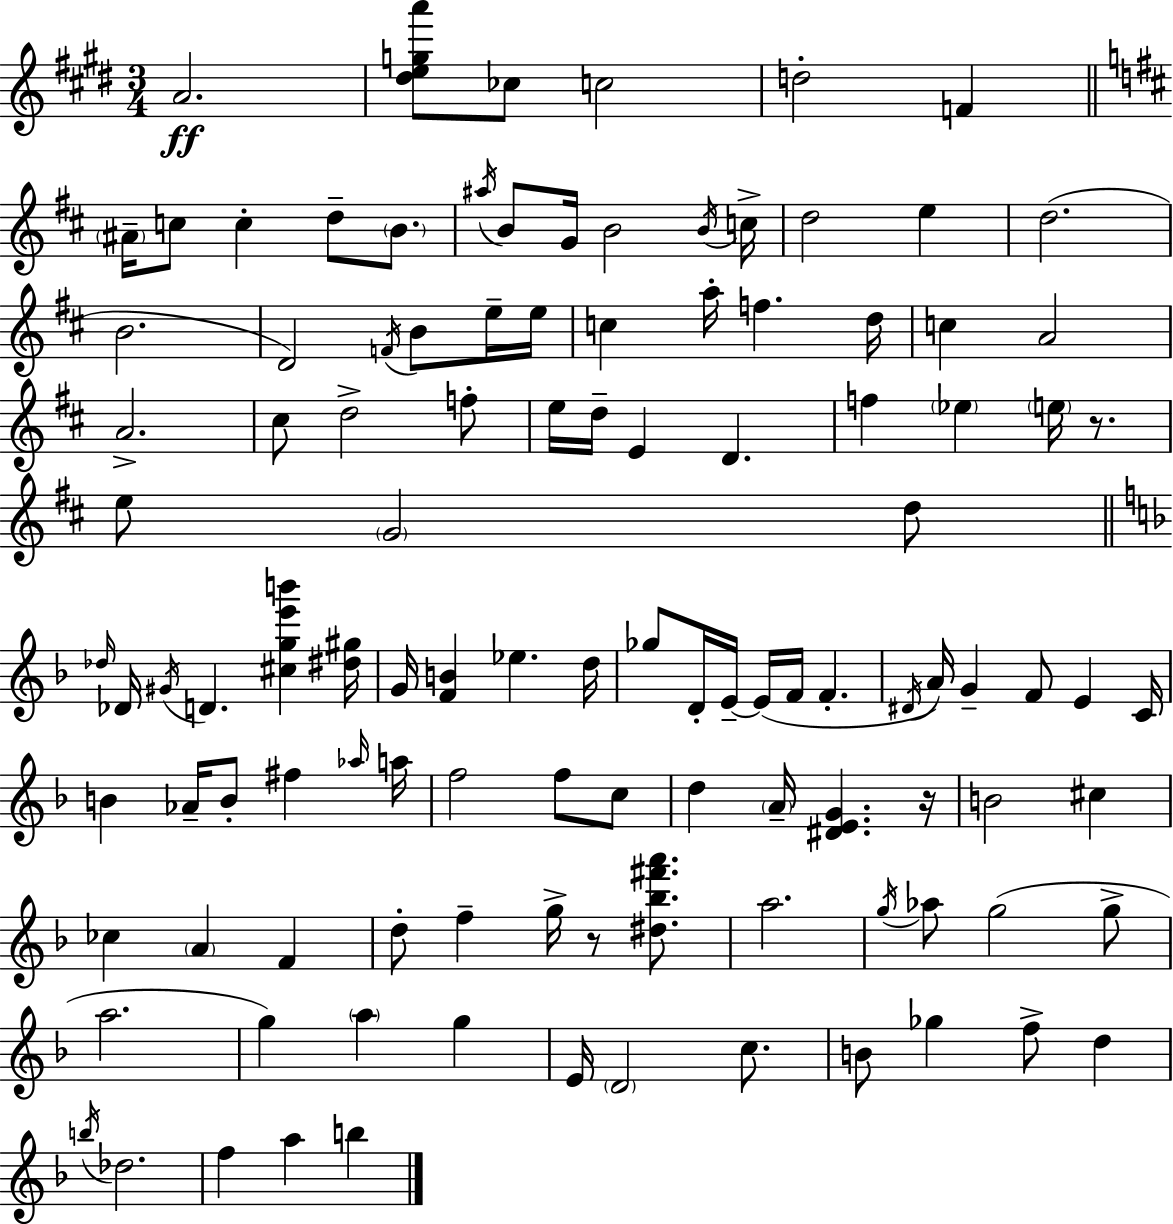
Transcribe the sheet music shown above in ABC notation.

X:1
T:
M:3/4
L:1/8
K:E
!ff!A6 | [de=ga'] _c =c4 | .=d4 =F2 ||
K:Bm
!tenuto!^A/2 =c .=c2 !tenuto!d B3/2 | {/^a/2} B G/2 B4 {/B/2} !accent!=c/2 | d4 e2 | (d6 |
B6 | D4) {/=F/2} B !tenuto!e/2 e/2 | =c2 .a/2 =f3 d/2 | =c2 A4 |
!accent!A6 | c !accent!d4 .=f | e/2 !tenuto!d/2 E2 D3 | =f2 _e2 =e/2 z3/2 |
e G4 d ||
K:F
{_d/2} _D/2 {/^G/2} =D3 [^c=ge'=b']2 [^d^g]/2 | G/2 [F=B]2 _e3 d/2 | _g .D/2 !tenuto!E/2- (E/2 F/2 .F3 | {/^D/2} A/2) !tenuto!G2 F E2 C/2 |
=B2 !tenuto!_A/2 .=B ^f2 {_a/2} =a/2 | f4 f c | d2 !tenuto!A/2 [^DEG]3 z/2 | =B4 ^c2 |
_c2 A2 F2 | .d !tenuto!f2 !accent!g/2 z [^db^f'a']3/2 | a6 | {/g/2} _a (g4 !accent!g |
a6 | g2) a2 g2 | E/2 D4 c3/2 | =B _g2 !accent!f d2 |
{/=b/2} _d6 | f2 a2 =b2 |]